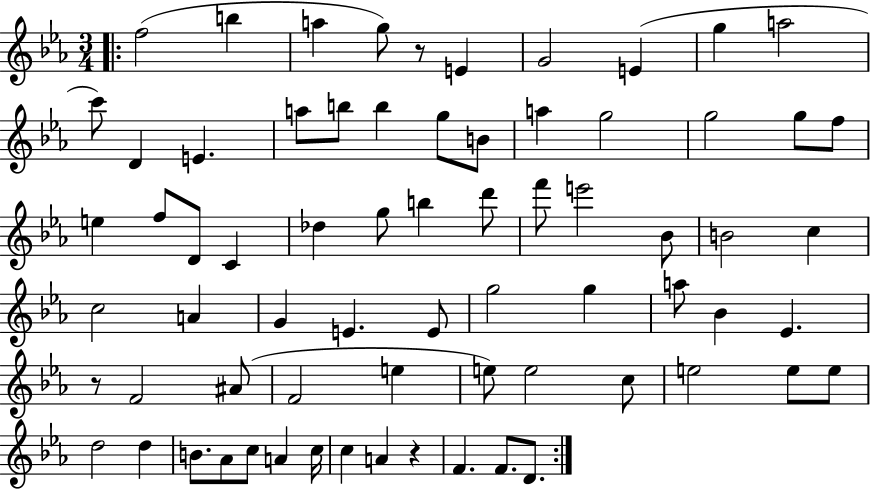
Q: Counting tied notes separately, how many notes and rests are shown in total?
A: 70